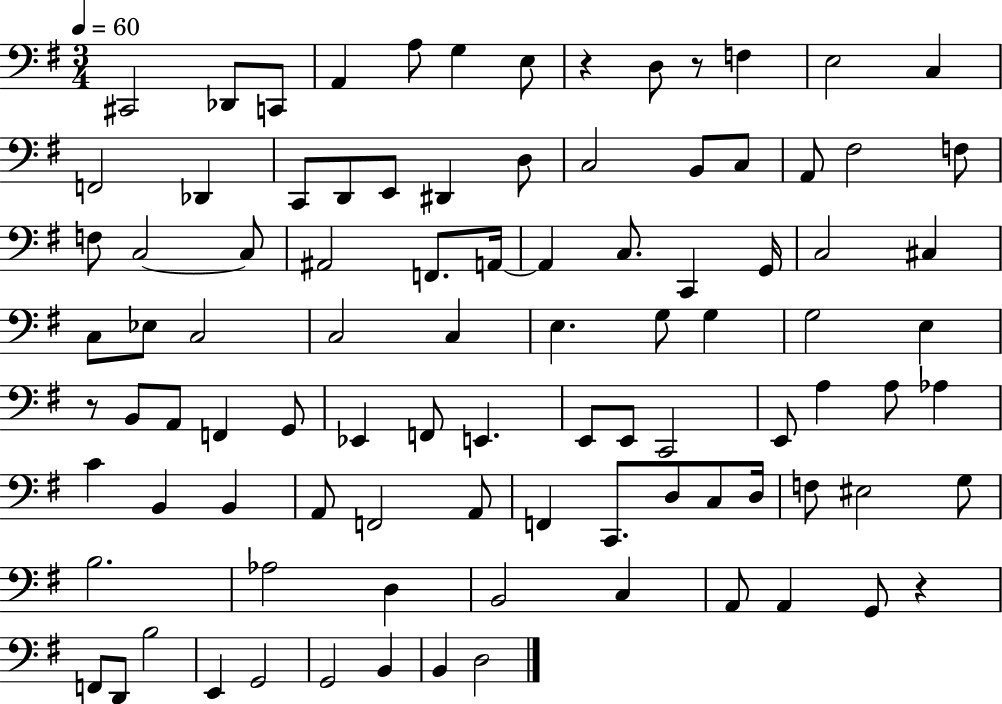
C#2/h Db2/e C2/e A2/q A3/e G3/q E3/e R/q D3/e R/e F3/q E3/h C3/q F2/h Db2/q C2/e D2/e E2/e D#2/q D3/e C3/h B2/e C3/e A2/e F#3/h F3/e F3/e C3/h C3/e A#2/h F2/e. A2/s A2/q C3/e. C2/q G2/s C3/h C#3/q C3/e Eb3/e C3/h C3/h C3/q E3/q. G3/e G3/q G3/h E3/q R/e B2/e A2/e F2/q G2/e Eb2/q F2/e E2/q. E2/e E2/e C2/h E2/e A3/q A3/e Ab3/q C4/q B2/q B2/q A2/e F2/h A2/e F2/q C2/e. D3/e C3/e D3/s F3/e E#3/h G3/e B3/h. Ab3/h D3/q B2/h C3/q A2/e A2/q G2/e R/q F2/e D2/e B3/h E2/q G2/h G2/h B2/q B2/q D3/h